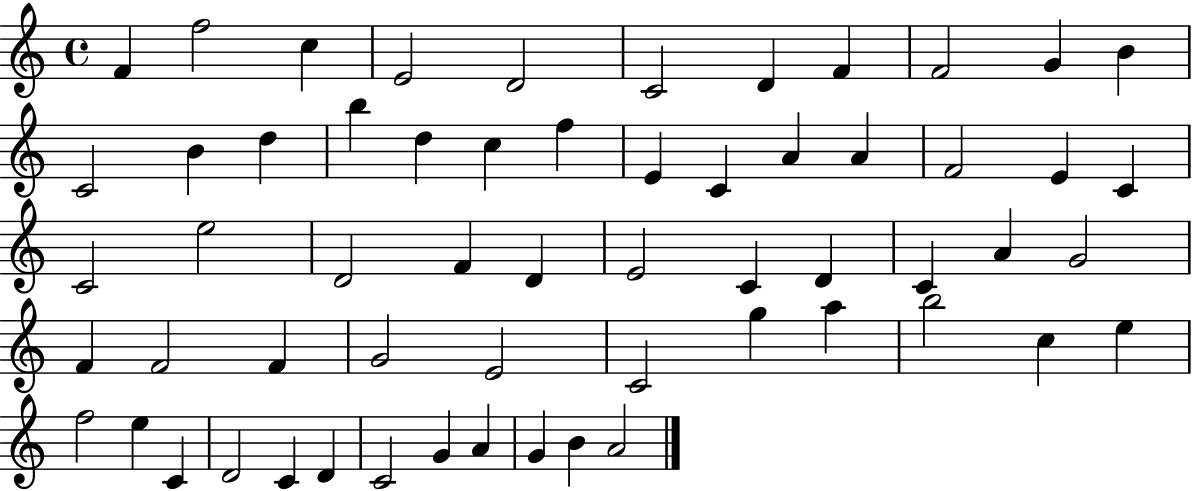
X:1
T:
M:C
L:1/8
K:C
F2 f4 c2 | E4 D4 | C4 D2 F2 | F4 G2 B2 |
C4 B2 d2 | b2 d2 c2 f2 | E2 C2 A2 A2 | F4 E2 C2 |
C4 e4 | D4 F2 D2 | E4 C2 D2 | C2 A2 G4 |
F2 F4 F2 | G4 E4 | C4 g2 a2 | b4 c2 e2 |
f4 e2 C2 | D4 C2 D2 | C4 G2 A2 | G2 B2 A4 |]